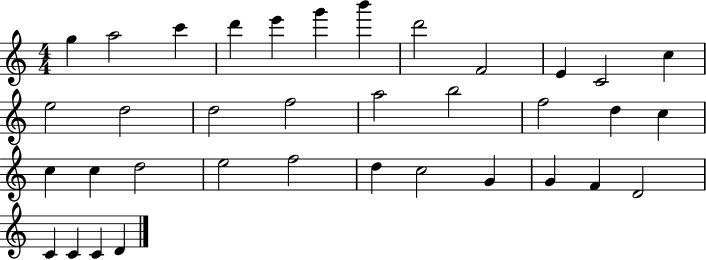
{
  \clef treble
  \numericTimeSignature
  \time 4/4
  \key c \major
  g''4 a''2 c'''4 | d'''4 e'''4 g'''4 b'''4 | d'''2 f'2 | e'4 c'2 c''4 | \break e''2 d''2 | d''2 f''2 | a''2 b''2 | f''2 d''4 c''4 | \break c''4 c''4 d''2 | e''2 f''2 | d''4 c''2 g'4 | g'4 f'4 d'2 | \break c'4 c'4 c'4 d'4 | \bar "|."
}